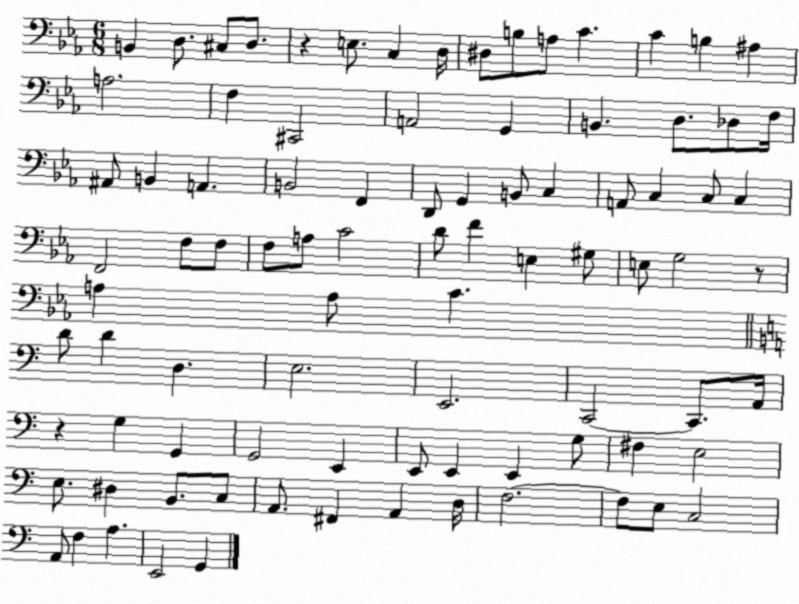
X:1
T:
M:6/8
L:1/8
K:Eb clef=bass
=B,,2 D,3/2 ^C, D,3/2 | z2 =E,3/2 C,2 D,/2 | ^D, =B, =A, C3 | C2 =B,2 ^A,2 |
=A,6 | F,2 ^C,,4 | =A,,4 G,,2 | =B,,3 D,3/2 _D, F,/2 |
^A,, =B,,2 =A,,3 | =B,,4 F,,2 | D,, G,,2 =B,, C,2 | =A,, C,2 C, C,2 |
F,,4 F, F, | F, =A, C4 | D F2 =E,2 ^G, | =E, G,4 z |
=A,2 =A, C3 ||
K:C clef=bass
D D2 D,3 | E,6 | E,,6 | C,,4- C,,3/2 A,,/2 |
z2 G,2 G,,2 | G,,4 E,,2 | E,, E,,2 E,,2 G, | ^F,2 E,4 |
E,3/2 ^D,2 B,,3/2 C, | A,,3/2 ^F,,2 A,,2 D,/2 | F,6- | F, E, C,4 |
A,, F,2 A,3 | E,,4 G,,2 |]